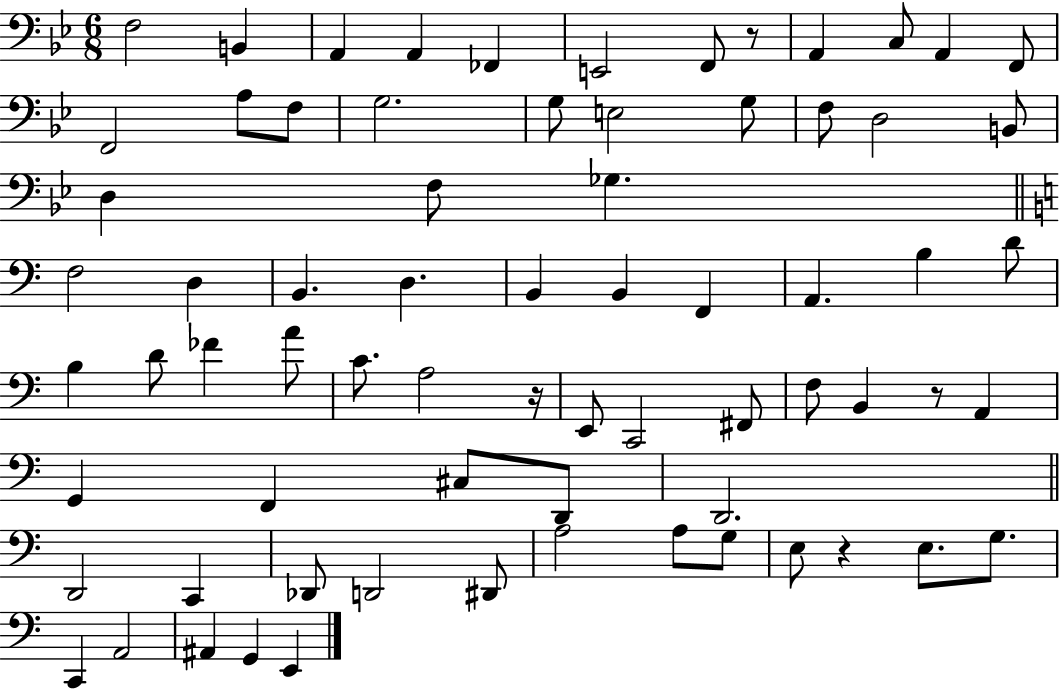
F3/h B2/q A2/q A2/q Fb2/q E2/h F2/e R/e A2/q C3/e A2/q F2/e F2/h A3/e F3/e G3/h. G3/e E3/h G3/e F3/e D3/h B2/e D3/q F3/e Gb3/q. F3/h D3/q B2/q. D3/q. B2/q B2/q F2/q A2/q. B3/q D4/e B3/q D4/e Fb4/q A4/e C4/e. A3/h R/s E2/e C2/h F#2/e F3/e B2/q R/e A2/q G2/q F2/q C#3/e D2/e D2/h. D2/h C2/q Db2/e D2/h D#2/e A3/h A3/e G3/e E3/e R/q E3/e. G3/e. C2/q A2/h A#2/q G2/q E2/q